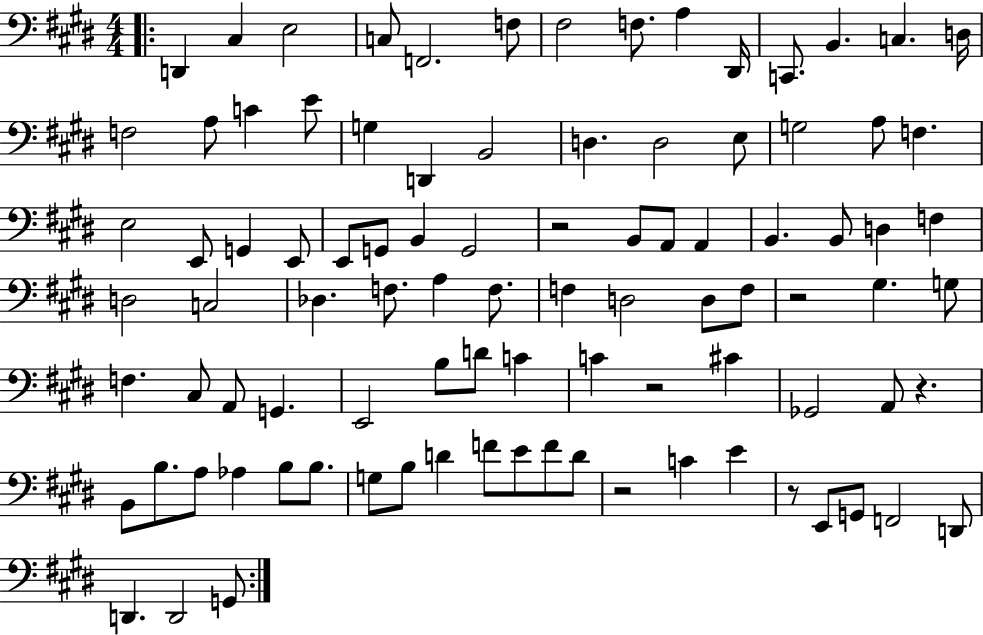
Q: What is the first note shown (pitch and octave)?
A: D2